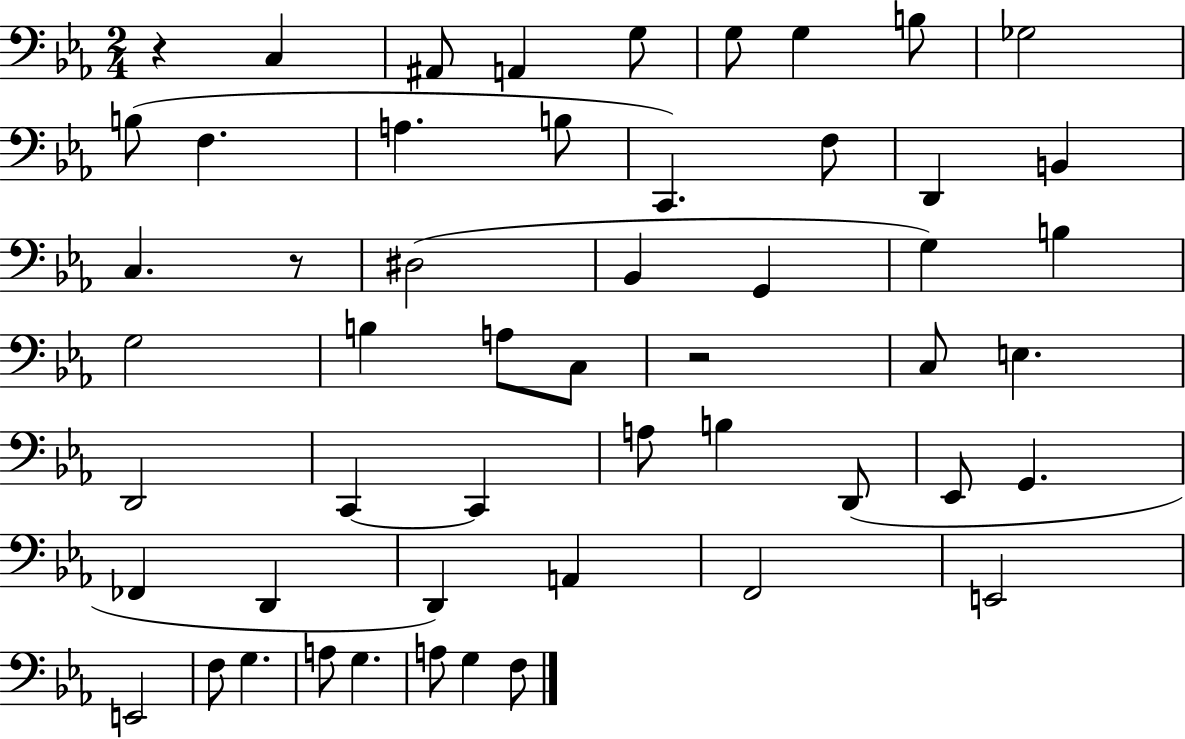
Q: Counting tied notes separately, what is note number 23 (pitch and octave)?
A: G3